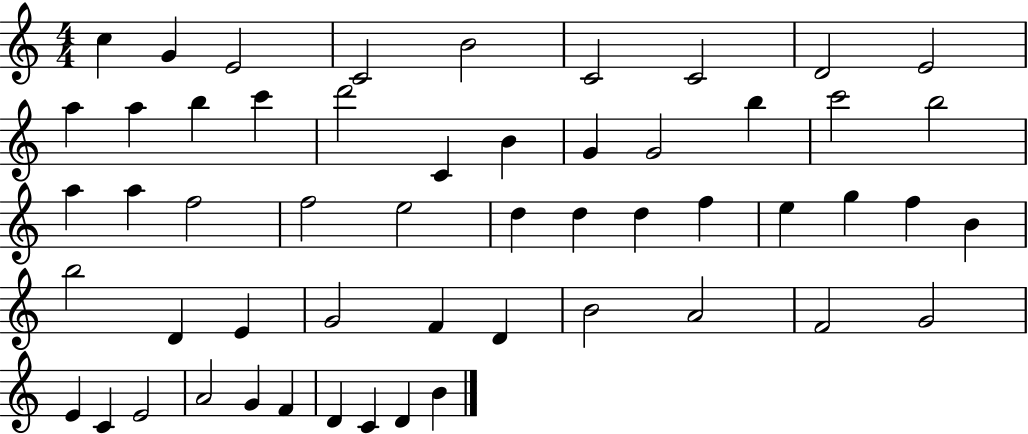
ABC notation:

X:1
T:
M:4/4
L:1/8
K:C
c2 G2 E4 | C4 B4 | C4 C4 | D4 E4 |
a2 a2 b2 c'2 | d'4 C2 B2 | G2 G4 b2 | c'4 b4 |
a2 a2 f4 | f4 e4 | d2 d2 d2 f2 | e2 g2 f2 B2 |
b4 D2 E2 | G4 F2 D2 | B4 A4 | F4 G4 |
E2 C2 E4 | A4 G2 F2 | D2 C2 D2 B2 |]